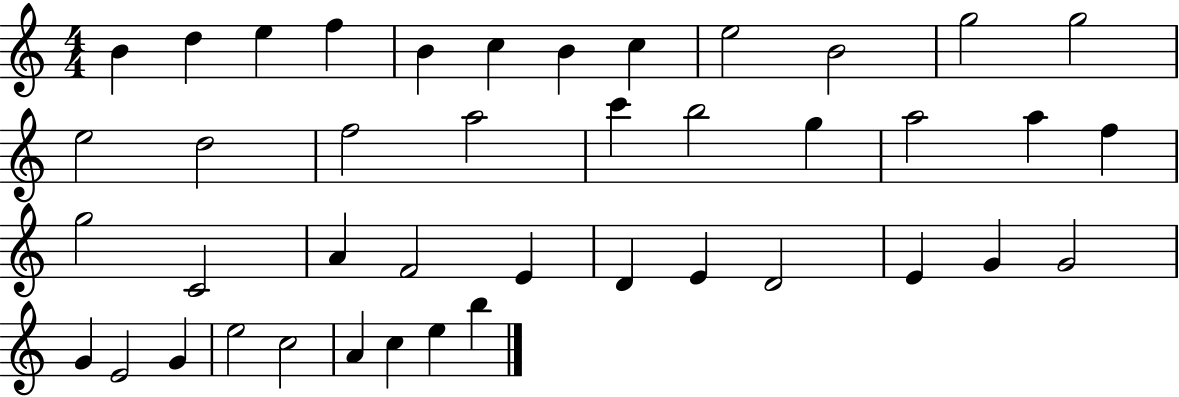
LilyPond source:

{
  \clef treble
  \numericTimeSignature
  \time 4/4
  \key c \major
  b'4 d''4 e''4 f''4 | b'4 c''4 b'4 c''4 | e''2 b'2 | g''2 g''2 | \break e''2 d''2 | f''2 a''2 | c'''4 b''2 g''4 | a''2 a''4 f''4 | \break g''2 c'2 | a'4 f'2 e'4 | d'4 e'4 d'2 | e'4 g'4 g'2 | \break g'4 e'2 g'4 | e''2 c''2 | a'4 c''4 e''4 b''4 | \bar "|."
}